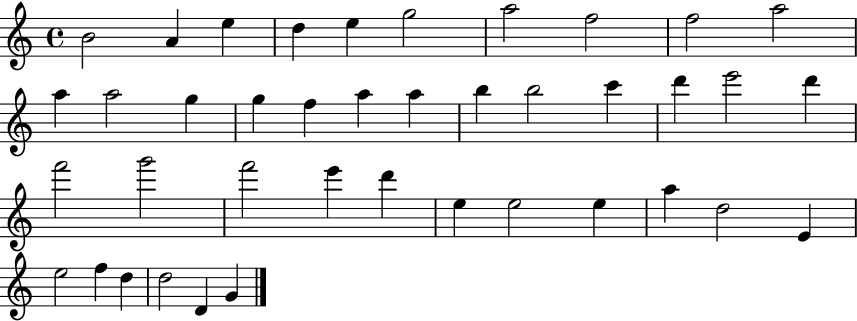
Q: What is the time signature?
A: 4/4